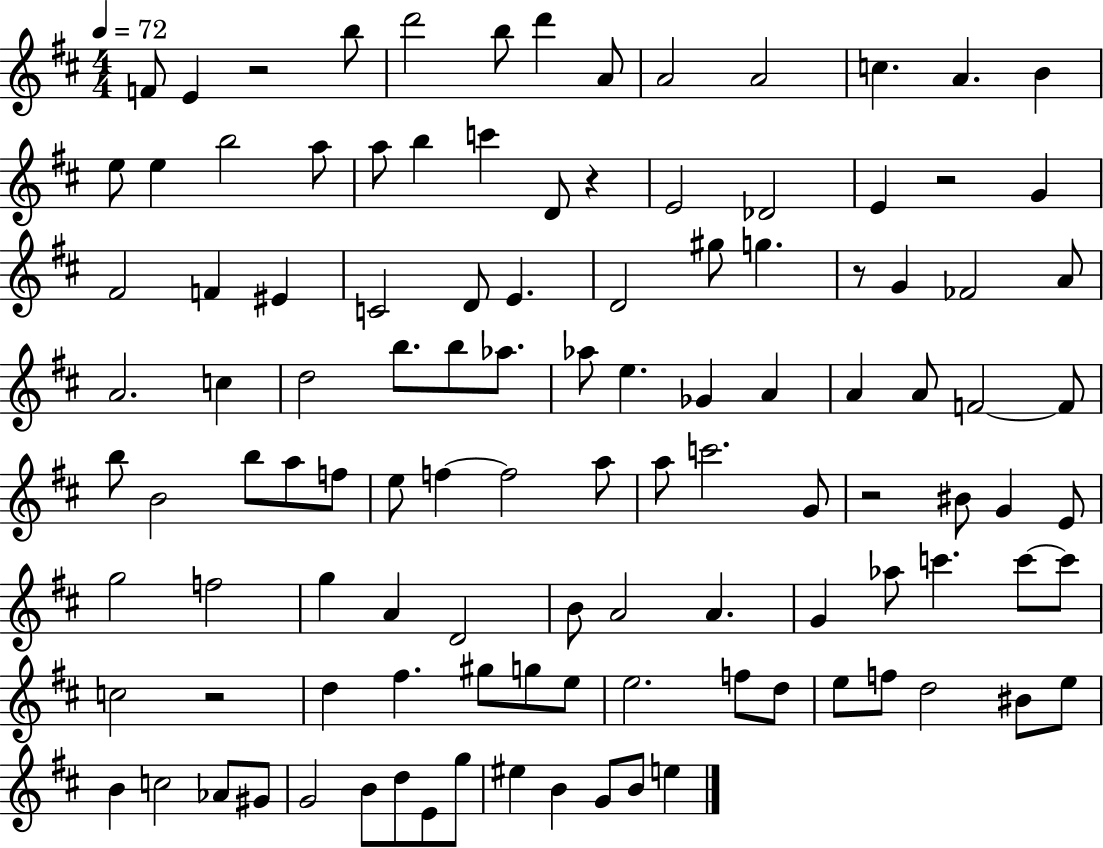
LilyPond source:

{
  \clef treble
  \numericTimeSignature
  \time 4/4
  \key d \major
  \tempo 4 = 72
  f'8 e'4 r2 b''8 | d'''2 b''8 d'''4 a'8 | a'2 a'2 | c''4. a'4. b'4 | \break e''8 e''4 b''2 a''8 | a''8 b''4 c'''4 d'8 r4 | e'2 des'2 | e'4 r2 g'4 | \break fis'2 f'4 eis'4 | c'2 d'8 e'4. | d'2 gis''8 g''4. | r8 g'4 fes'2 a'8 | \break a'2. c''4 | d''2 b''8. b''8 aes''8. | aes''8 e''4. ges'4 a'4 | a'4 a'8 f'2~ f'8 | \break b''8 b'2 b''8 a''8 f''8 | e''8 f''4~ f''2 a''8 | a''8 c'''2. g'8 | r2 bis'8 g'4 e'8 | \break g''2 f''2 | g''4 a'4 d'2 | b'8 a'2 a'4. | g'4 aes''8 c'''4. c'''8~ c'''8 | \break c''2 r2 | d''4 fis''4. gis''8 g''8 e''8 | e''2. f''8 d''8 | e''8 f''8 d''2 bis'8 e''8 | \break b'4 c''2 aes'8 gis'8 | g'2 b'8 d''8 e'8 g''8 | eis''4 b'4 g'8 b'8 e''4 | \bar "|."
}